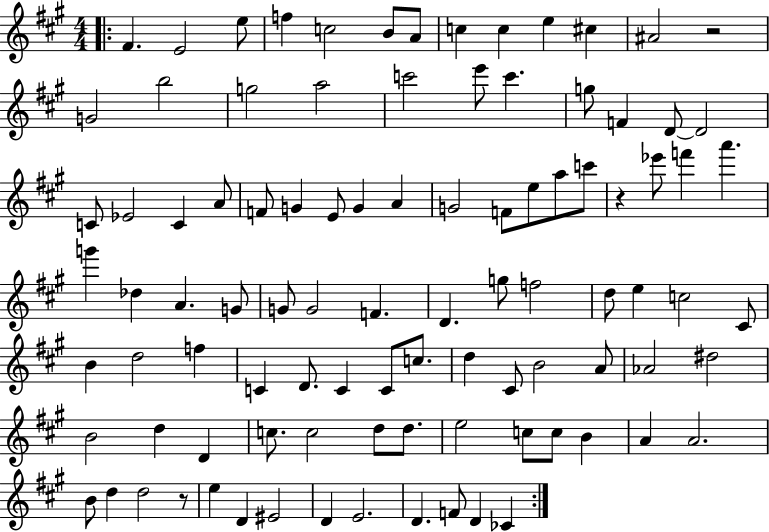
X:1
T:
M:4/4
L:1/8
K:A
|: F3 E4 e | =f2 =c4 B A | =c2 =c2 e2 ^c2 | ^A4 z4 |
=G4 b4 | =g4 a4 | =c'4 e' =c'3 | =g =F2 D- D4 |
=C _E4 =C2 A | =F =G2 E =G2 A2 | =G4 =F e a =c' | z2 _e' =f'2 a'3 |
=g'2 _d2 A3 =G | =G =G4 =F3 | D3 =g =f4 | d e2 =c4 ^C |
B2 d4 =f2 | =C2 D3/2 =C2 =C =c3/2 | d2 C B4 A | _A4 ^d4 |
B4 d2 D2 | =c3/2 =c4 d d3/2 | e4 =c =c B2 | A2 A6 |
B d2 d4 z | e2 D2 ^E4 | D2 E6 | D3 =F D2 _C2 :|